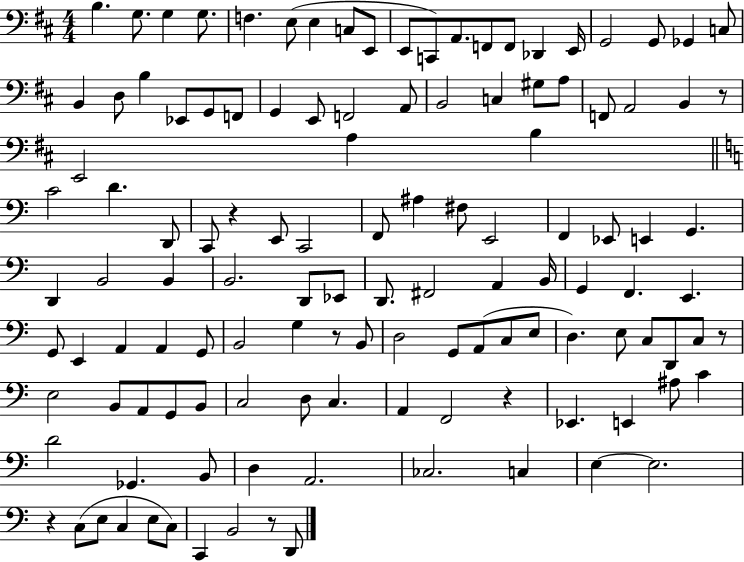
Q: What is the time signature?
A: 4/4